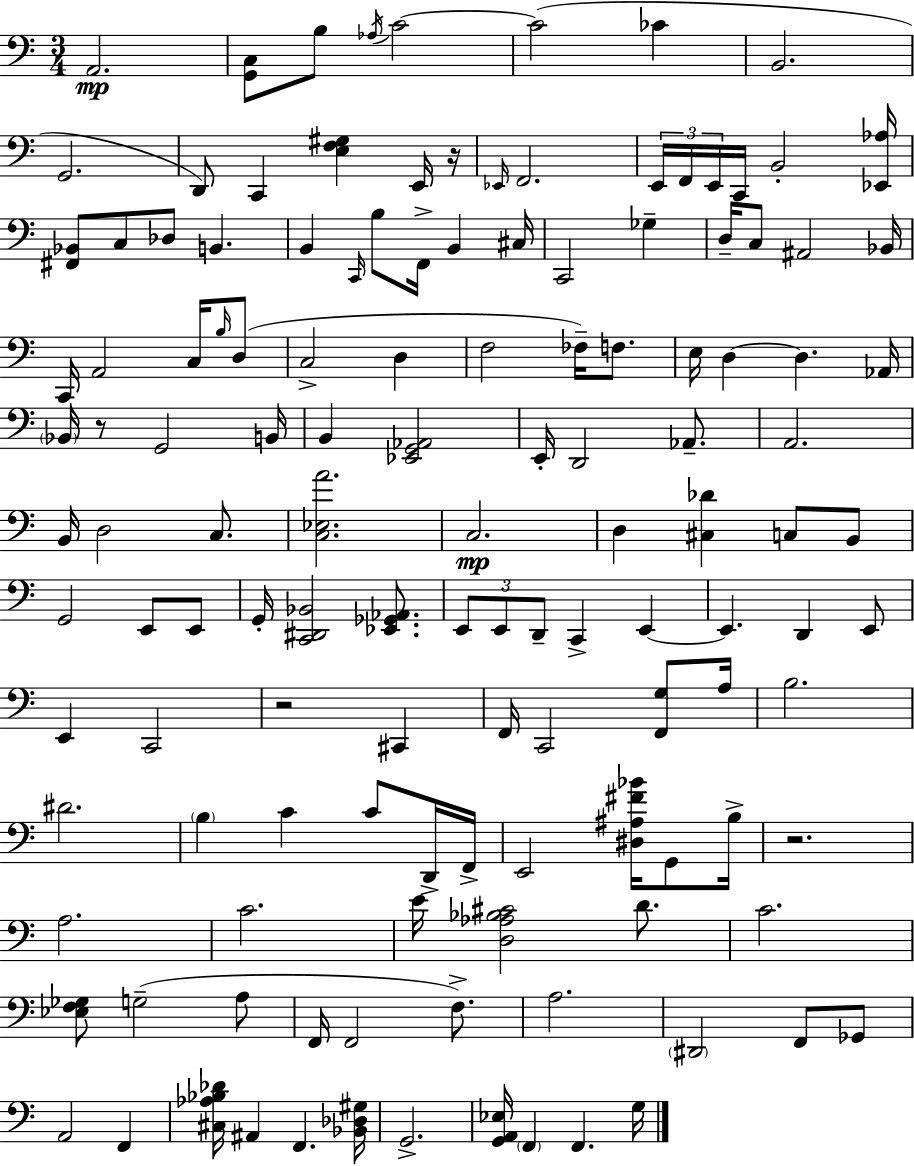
{
  \clef bass
  \numericTimeSignature
  \time 3/4
  \key c \major
  a,2.\mp | <g, c>8 b8 \acciaccatura { aes16 } c'2~ | c'2( ces'4 | b,2. | \break g,2. | d,8) c,4 <e f gis>4 e,16 r16 | \grace { ees,16 } f,2. | \tuplet 3/2 { e,16 f,16 e,16 } c,16 b,2-. <ees, aes>16 | \break <fis, bes,>8 c8 des8 b,4. | b,4 \grace { c,16 } b8 f,16-> b,4 cis16 | c,2 ges4-- | d16-- c8 ais,2 bes,16 | \break c,16 a,2 c16 \grace { b16 } d8( | c2-> d4 | f2 fes16--) f8. | e16 d4~ d4. aes,16 | \break \parenthesize bes,16 r8 g,2 b,16 | b,4 <ees, g, aes,>2 | e,16-. d,2 aes,8.-- | a,2. | \break b,16 d2 c8. | <c ees a'>2. | c2.\mp | d4 <cis des'>4 c8 b,8 | \break g,2 e,8 e,8 | g,16-. <c, dis, bes,>2 <ees, ges, aes,>8. | \tuplet 3/2 { e,8 e,8 d,8-- } c,4-> e,4~ | e,4. d,4 e,8 | \break e,4 c,2 | r2 cis,4 | f,16 c,2 <f, g>8 a16 | b2. | \break dis'2. | \parenthesize b4 c'4 c'8 d,16-> f,16-> | e,2 <dis ais fis' bes'>16 g,8 b16-> | r2. | \break a2. | c'2. | e'16 <d aes bes cis'>2 d'8. | c'2. | \break <ees f ges>8 g2--( a8 | f,16 f,2 f8.->) | a2. | \parenthesize dis,2 f,8 ges,8 | \break a,2 f,4 | <cis aes bes des'>16 ais,4 f,4. <bes, des gis>16 | g,2.-> | <g, a, ees>16 \parenthesize f,4 f,4. g16 | \break \bar "|."
}